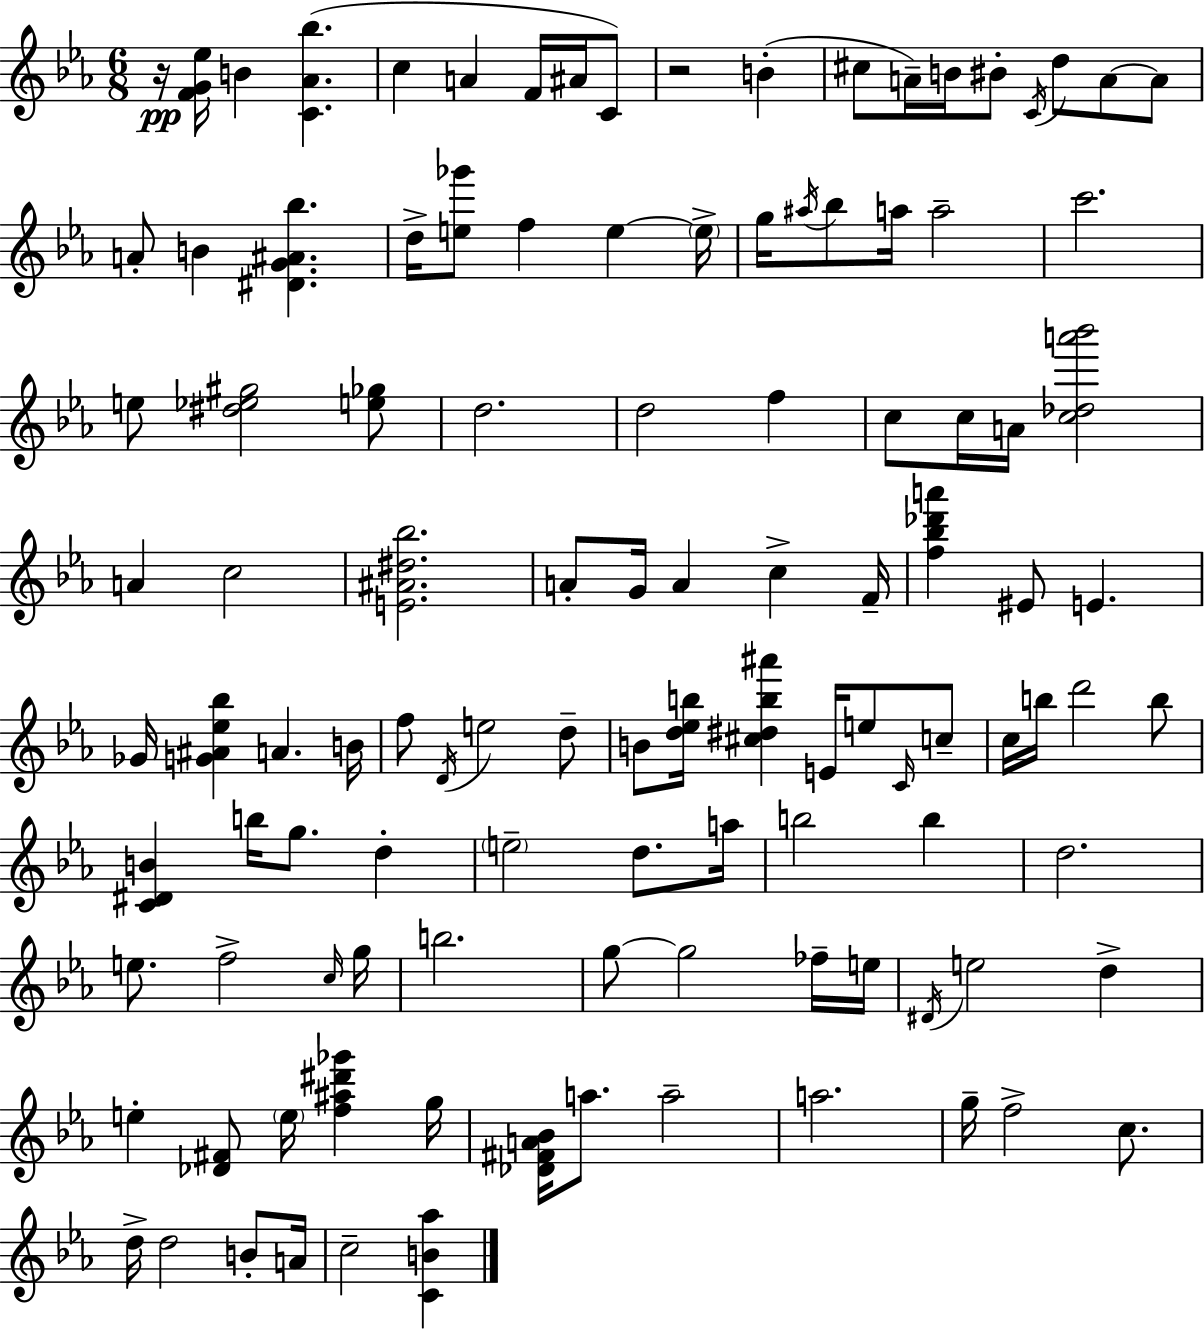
R/s [F4,G4,Eb5]/s B4/q [C4,Ab4,Bb5]/q. C5/q A4/q F4/s A#4/s C4/e R/h B4/q C#5/e A4/s B4/s B#4/e {C4/s} D5/e A4/e A4/e A4/e B4/q [D#4,G4,A#4,Bb5]/q. D5/s [E5,Gb6]/e F5/q E5/q E5/s G5/s {A#5/s} Bb5/e A5/s A5/h C6/h. E5/e [D#5,Eb5,G#5]/h [E5,Gb5]/e D5/h. D5/h F5/q C5/e C5/s A4/s [C5,Db5,A6,Bb6]/h A4/q C5/h [E4,A#4,D#5,Bb5]/h. A4/e G4/s A4/q C5/q F4/s [F5,Bb5,Db6,A6]/q E#4/e E4/q. Gb4/s [G4,A#4,Eb5,Bb5]/q A4/q. B4/s F5/e {D4/s} E5/h D5/e B4/e [D5,Eb5,B5]/s [C#5,D#5,B5,A#6]/q E4/s E5/e {C4/s} C5/e C5/s B5/s D6/h B5/e [C4,D#4,B4]/q B5/s G5/e. D5/q E5/h D5/e. A5/s B5/h B5/q D5/h. E5/e. F5/h {C5/s} G5/s B5/h. G5/e G5/h Fb5/s E5/s {D#4/s} E5/h D5/q E5/q [Db4,F#4]/e E5/s [F5,A#5,D#6,Gb6]/q G5/s [Db4,F#4,A4,Bb4]/s A5/e. A5/h A5/h. G5/s F5/h C5/e. D5/s D5/h B4/e A4/s C5/h [C4,B4,Ab5]/q